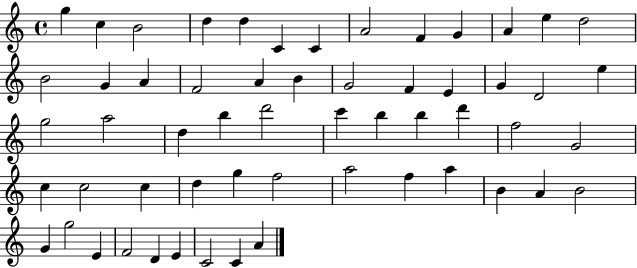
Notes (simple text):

G5/q C5/q B4/h D5/q D5/q C4/q C4/q A4/h F4/q G4/q A4/q E5/q D5/h B4/h G4/q A4/q F4/h A4/q B4/q G4/h F4/q E4/q G4/q D4/h E5/q G5/h A5/h D5/q B5/q D6/h C6/q B5/q B5/q D6/q F5/h G4/h C5/q C5/h C5/q D5/q G5/q F5/h A5/h F5/q A5/q B4/q A4/q B4/h G4/q G5/h E4/q F4/h D4/q E4/q C4/h C4/q A4/q